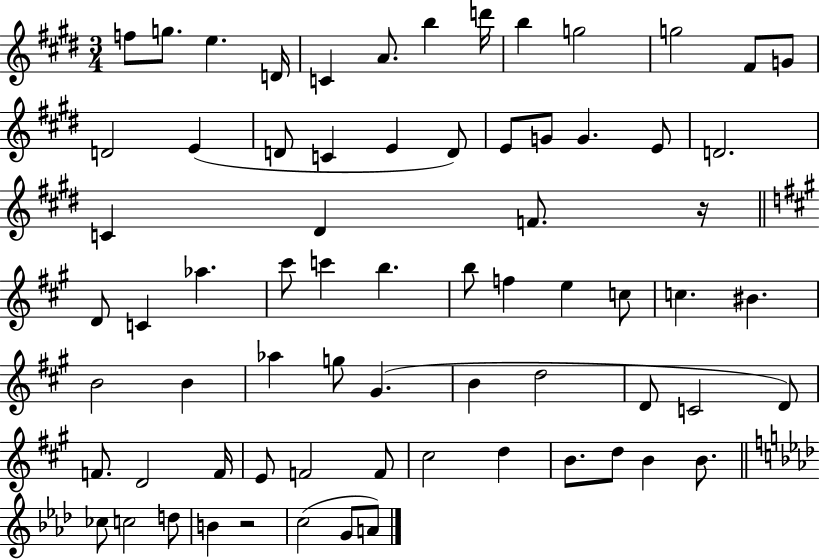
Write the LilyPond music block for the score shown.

{
  \clef treble
  \numericTimeSignature
  \time 3/4
  \key e \major
  f''8 g''8. e''4. d'16 | c'4 a'8. b''4 d'''16 | b''4 g''2 | g''2 fis'8 g'8 | \break d'2 e'4( | d'8 c'4 e'4 d'8) | e'8 g'8 g'4. e'8 | d'2. | \break c'4 dis'4 f'8. r16 | \bar "||" \break \key a \major d'8 c'4 aes''4. | cis'''8 c'''4 b''4. | b''8 f''4 e''4 c''8 | c''4. bis'4. | \break b'2 b'4 | aes''4 g''8 gis'4.( | b'4 d''2 | d'8 c'2 d'8) | \break f'8. d'2 f'16 | e'8 f'2 f'8 | cis''2 d''4 | b'8. d''8 b'4 b'8. | \break \bar "||" \break \key aes \major ces''8 c''2 d''8 | b'4 r2 | c''2( g'8 a'8) | \bar "|."
}